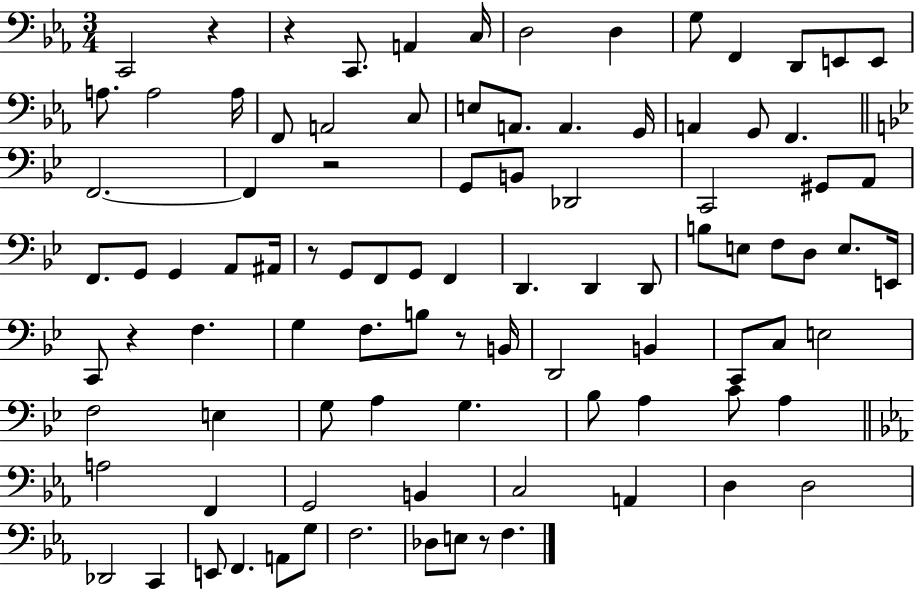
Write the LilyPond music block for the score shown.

{
  \clef bass
  \numericTimeSignature
  \time 3/4
  \key ees \major
  c,2 r4 | r4 c,8. a,4 c16 | d2 d4 | g8 f,4 d,8 e,8 e,8 | \break a8. a2 a16 | f,8 a,2 c8 | e8 a,8. a,4. g,16 | a,4 g,8 f,4. | \break \bar "||" \break \key bes \major f,2.~ | f,4 r2 | g,8 b,8 des,2 | c,2 gis,8 a,8 | \break f,8. g,8 g,4 a,8 ais,16 | r8 g,8 f,8 g,8 f,4 | d,4. d,4 d,8 | b8 e8 f8 d8 e8. e,16 | \break c,8 r4 f4. | g4 f8. b8 r8 b,16 | d,2 b,4 | c,8 c8 e2 | \break f2 e4 | g8 a4 g4. | bes8 a4 c'8 a4 | \bar "||" \break \key ees \major a2 f,4 | g,2 b,4 | c2 a,4 | d4 d2 | \break des,2 c,4 | e,8 f,4. a,8 g8 | f2. | des8 e8 r8 f4. | \break \bar "|."
}